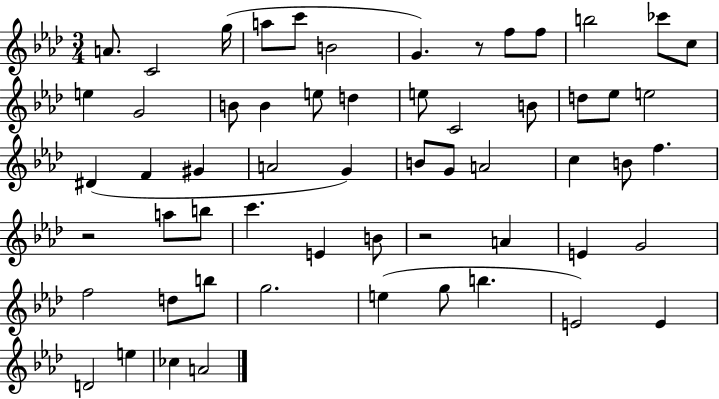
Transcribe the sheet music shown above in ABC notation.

X:1
T:
M:3/4
L:1/8
K:Ab
=A3/2 C4 (g/2 | =a c' =B4 | G3) z f f | =b4 _c' =c |
=e2 G4 | =B =B2 =e =d2 | =e C4 =B | =d e =e4 |
(^D2 F2 ^G2 | =A4 G2) | =B G =A4 | c2 =B f3 |
z4 =a =b | c'3 =E2 =B | z4 =A2 | =E2 G4 |
f4 =d =b | g6 | (=e2 g =b3 | =E4) =E2 |
=D4 =e2 | _c2 =A4 |]